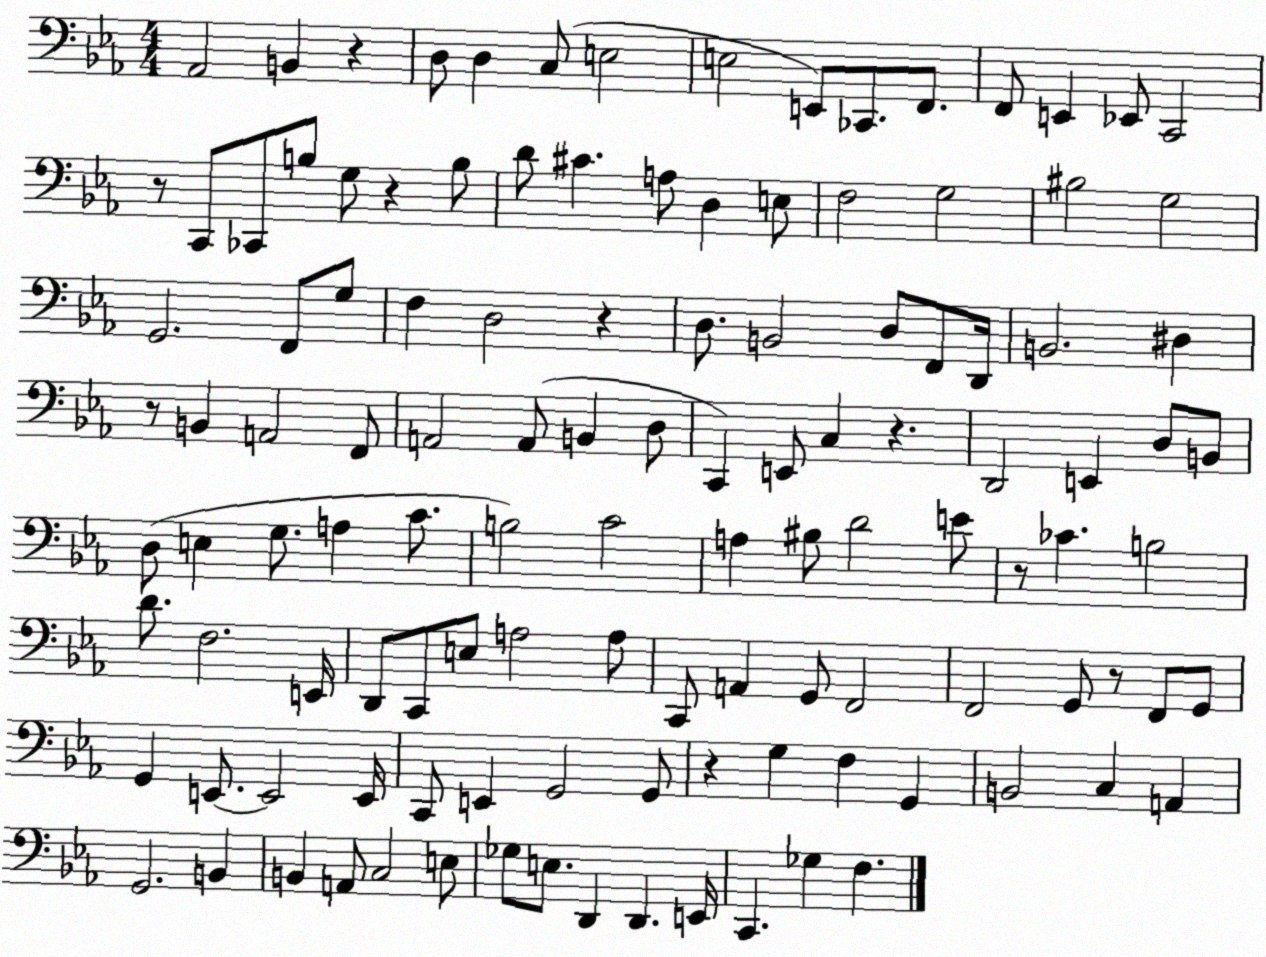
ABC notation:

X:1
T:
M:4/4
L:1/8
K:Eb clef=bass
A,,4 =B,,2 z2 | D, D,2 (C, =E,4 | =E,4 =E,,) _C,,3/2 F,,3/2 | F,, =E,,2 _E,, C,,4 |
z C,, _C,, =B, G, z2 =B, | D ^C3 =A, D,2 =E, | F,4 G,4 | ^B,4 G,4 |
G,,6 F,, G, | F,2 D,4 z2 | D,3/2 =B,,4 D, F,, D,,/2 | =B,,6 ^D,2 |
z =B,,2 =A,,4 F,, | =A,,4 (=A,, =B,,2 D, | C,,2) =E,, C,2 z3 | D,,4 =E,,2 D, =B,, |
(D, =E,2 G,3/2 =A,2 C3/2 | =B,4) C4 | =A,2 ^B, D4 =E | z _C3 =B,4 |
D3/2 F,6 =E,,/2 | D,, C,, =E, =A,4 =A, | C,, =A,,2 G,, F,,4 | F,,4 G,, z F,, G,, |
G,,2 =E,,3/2- =E,,4 =E,,/2 | C,, =E,,2 G,,4 G,, | z2 G,2 F,2 G,,2 | =B,,4 C,2 =A,,2 |
G,,6 =B,,2 | =B,,2 =A,, C,4 =E, | _G, =E,3/2 D,,2 D,,3 =E,,/2 | C,,3 _G,2 F,3 |]